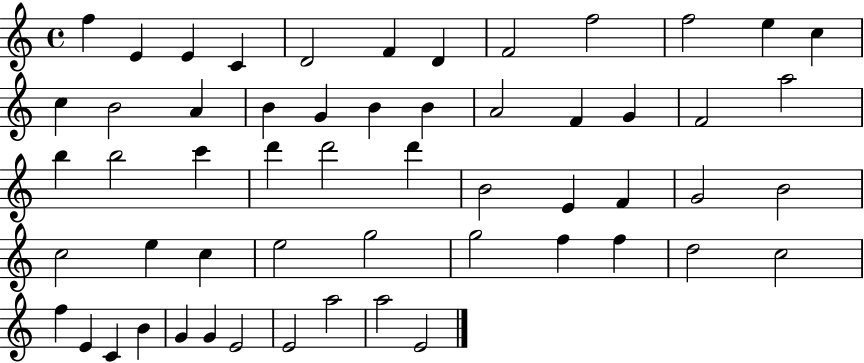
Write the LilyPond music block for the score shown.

{
  \clef treble
  \time 4/4
  \defaultTimeSignature
  \key c \major
  f''4 e'4 e'4 c'4 | d'2 f'4 d'4 | f'2 f''2 | f''2 e''4 c''4 | \break c''4 b'2 a'4 | b'4 g'4 b'4 b'4 | a'2 f'4 g'4 | f'2 a''2 | \break b''4 b''2 c'''4 | d'''4 d'''2 d'''4 | b'2 e'4 f'4 | g'2 b'2 | \break c''2 e''4 c''4 | e''2 g''2 | g''2 f''4 f''4 | d''2 c''2 | \break f''4 e'4 c'4 b'4 | g'4 g'4 e'2 | e'2 a''2 | a''2 e'2 | \break \bar "|."
}